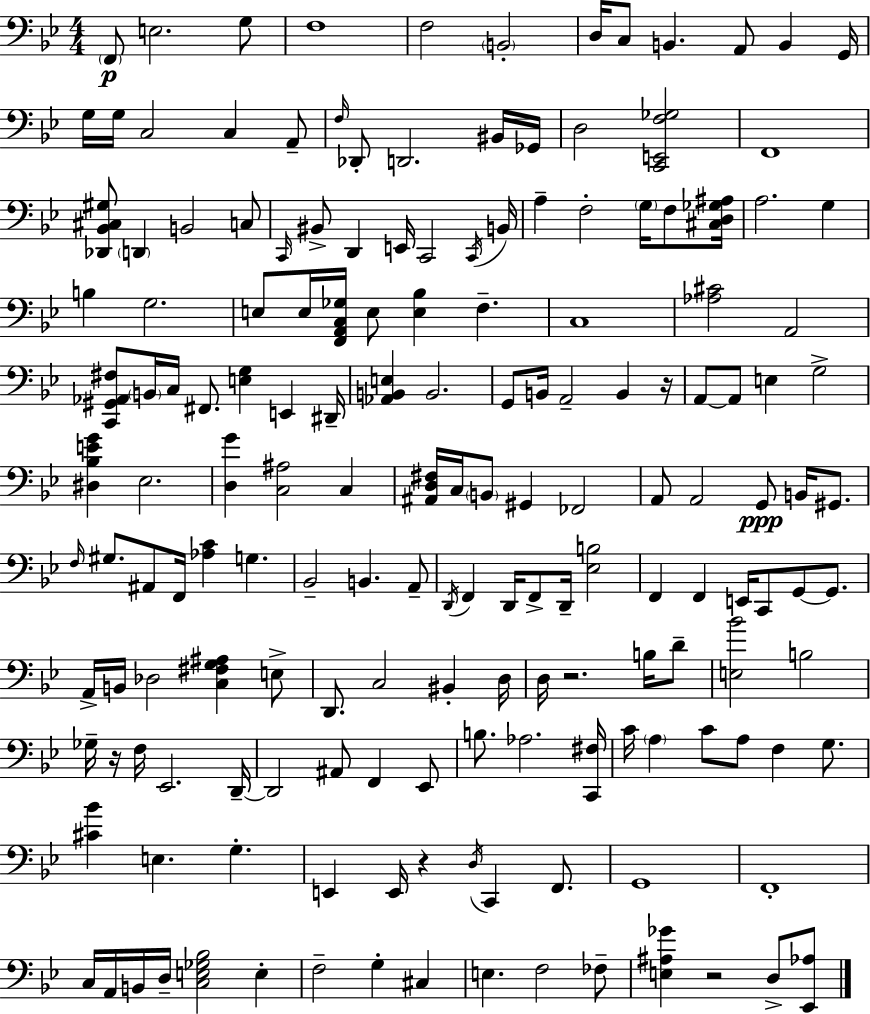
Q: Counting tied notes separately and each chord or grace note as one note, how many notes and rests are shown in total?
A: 168